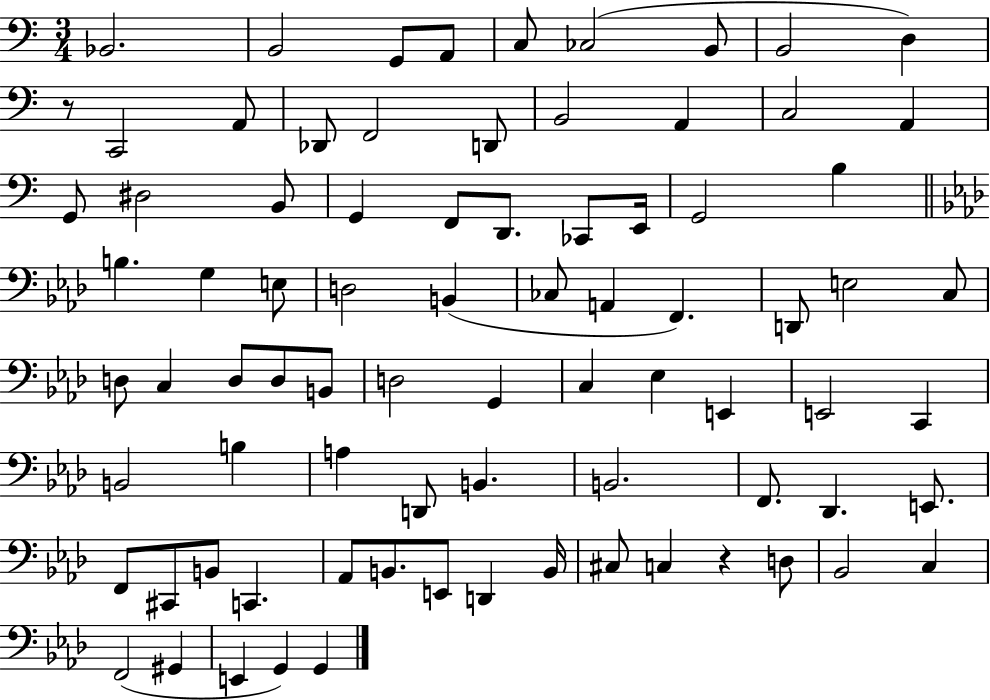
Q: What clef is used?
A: bass